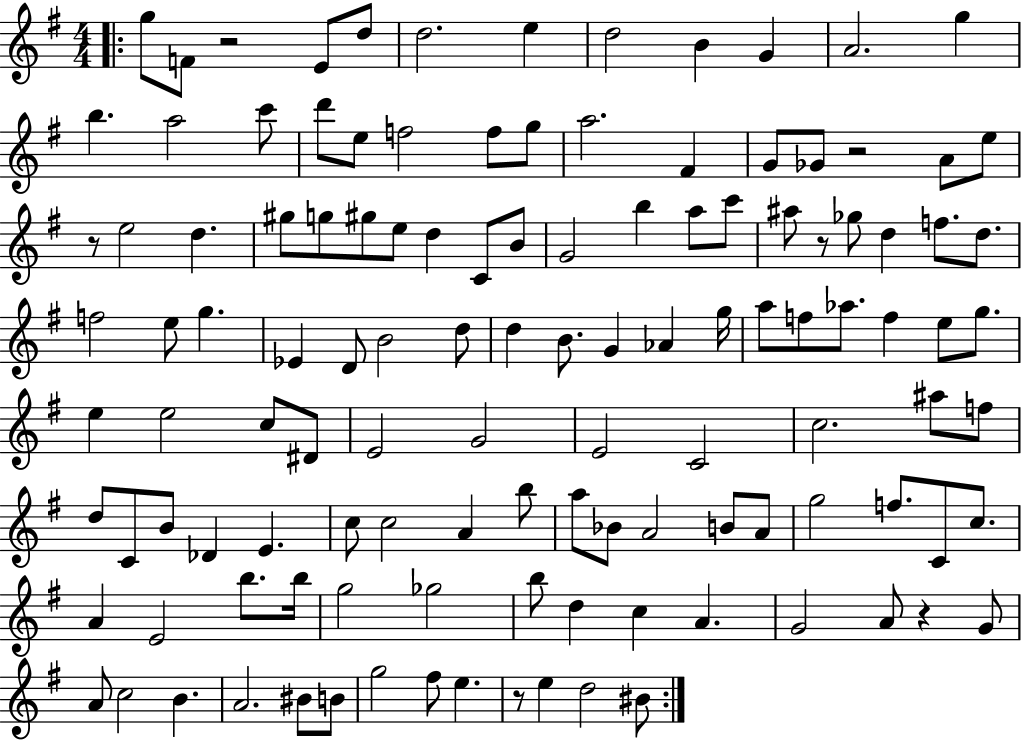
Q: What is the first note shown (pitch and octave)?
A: G5